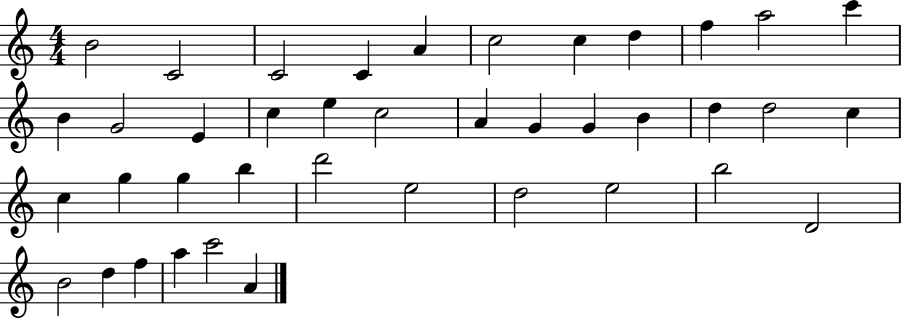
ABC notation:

X:1
T:
M:4/4
L:1/8
K:C
B4 C4 | C4 C2 A2 | c4 c2 d2 | f2 a4 c'2 |
B2 G4 E2 | c2 e2 c4 | A2 G2 G2 B2 | d2 d4 c2 |
c2 g2 g2 b2 | d'4 e4 | d4 e4 | b4 D4 |
B4 d2 f2 | a2 c'4 A2 |]